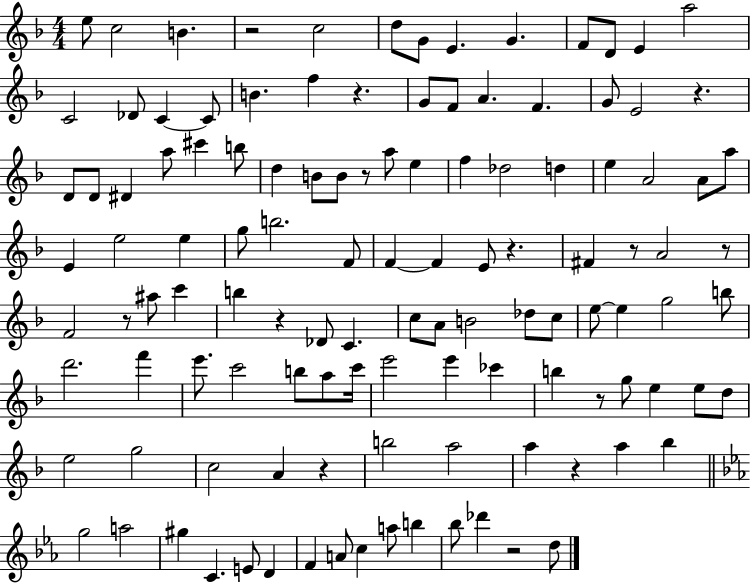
X:1
T:
M:4/4
L:1/8
K:F
e c4 =B3 | z4 c4 | d G E3 G3 | F D E2 a4 |
C4 _D C2- C | =B3 f2 z3 | G F A3 F3 | G E4 z3 |
D D ^D2 a ^c'2 =b | d2 =B =B z a e2 | f2 _d4 =d2 | e2 A4 A a |
E2 e4 e2 | g =b6 F | F2- F2 E z3 | ^F2 z A4 z |
F4 z ^a c'2 | =b2 z2 _D C3 | c A =B4 _d c | e- e2 g4 =b |
d'6 f'2 | e'3/2 c'4 =b a c'/2 | e'4 e'2 _c'2 | =b2 z g e2 e d |
e4 g4 | c4 A2 z2 | =b4 a4 | a2 z2 a2 b2 ||
K:Cm
g4 =a4 | ^g2 C3 =E D2 | F2 =A c2 =a =b2 | b _d'2 z4 =d |]